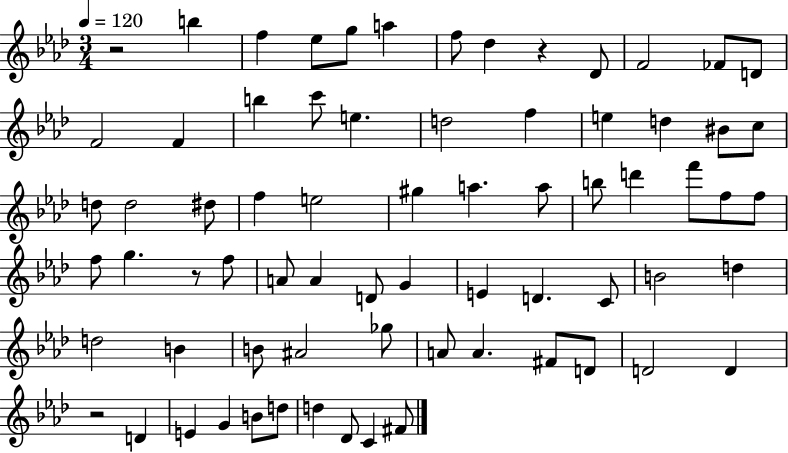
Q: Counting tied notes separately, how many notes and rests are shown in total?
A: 71